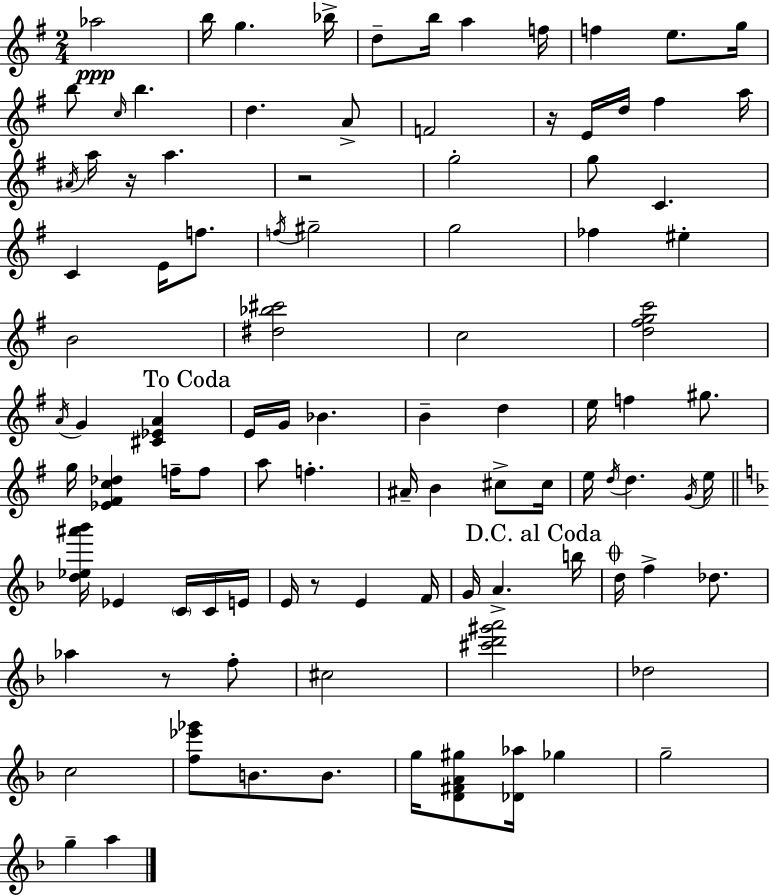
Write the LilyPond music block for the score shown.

{
  \clef treble
  \numericTimeSignature
  \time 2/4
  \key e \minor
  aes''2\ppp | b''16 g''4. bes''16-> | d''8-- b''16 a''4 f''16 | f''4 e''8. g''16 | \break b''8 \grace { c''16 } b''4. | d''4. a'8-> | f'2 | r16 e'16 d''16 fis''4 a''16 | \break \acciaccatura { ais'16 } a''16 r16 a''4. | r2 | g''2-. | g''8 c'4. | \break c'4 e'16 f''8. | \acciaccatura { f''16 } gis''2-- | g''2 | fes''4 eis''4-. | \break b'2 | <dis'' bes'' cis'''>2 | c''2 | <d'' fis'' g'' c'''>2 | \break \acciaccatura { a'16 } g'4 <cis' ees' a'>4 | \once \override Score.RehearsalMark.break-visibility = #begin-of-line-invisible \once \override Score.RehearsalMark.self-alignment-X = #RIGHT \mark "To Coda" e'16 g'16 bes'4. | b'4-- d''4 | e''16 f''4 gis''8. | \break g''16 <ees' fis' c'' des''>4 f''16-- f''8 | a''8 f''4.-. | ais'16-- b'4 cis''8-> cis''16 | e''16 \acciaccatura { d''16 } d''4. \acciaccatura { g'16 } e''16 | \break \bar "||" \break \key f \major <d'' ees'' ais''' bes'''>16 ees'4 \parenthesize c'16 c'16 e'16 | e'16 r8 e'4 f'16 | g'16 a'4.-> b''16 | \once \override Score.RehearsalMark.break-visibility = #begin-of-line-invisible \once \override Score.RehearsalMark.self-alignment-X = #RIGHT \mark "D.C. al Coda" <>^\markup { \musicglyph "scripts.coda" } d''16 f''4-> des''8. | \break aes''4 r8 f''8-. | cis''2 | <cis''' d''' gis''' a'''>2 | des''2 | \break c''2 | <f'' ees''' ges'''>8 b'8. b'8. | g''16 <d' fis' a' gis''>8 <des' aes''>16 ges''4 | g''2-- | \break g''4-- a''4 | \bar "|."
}